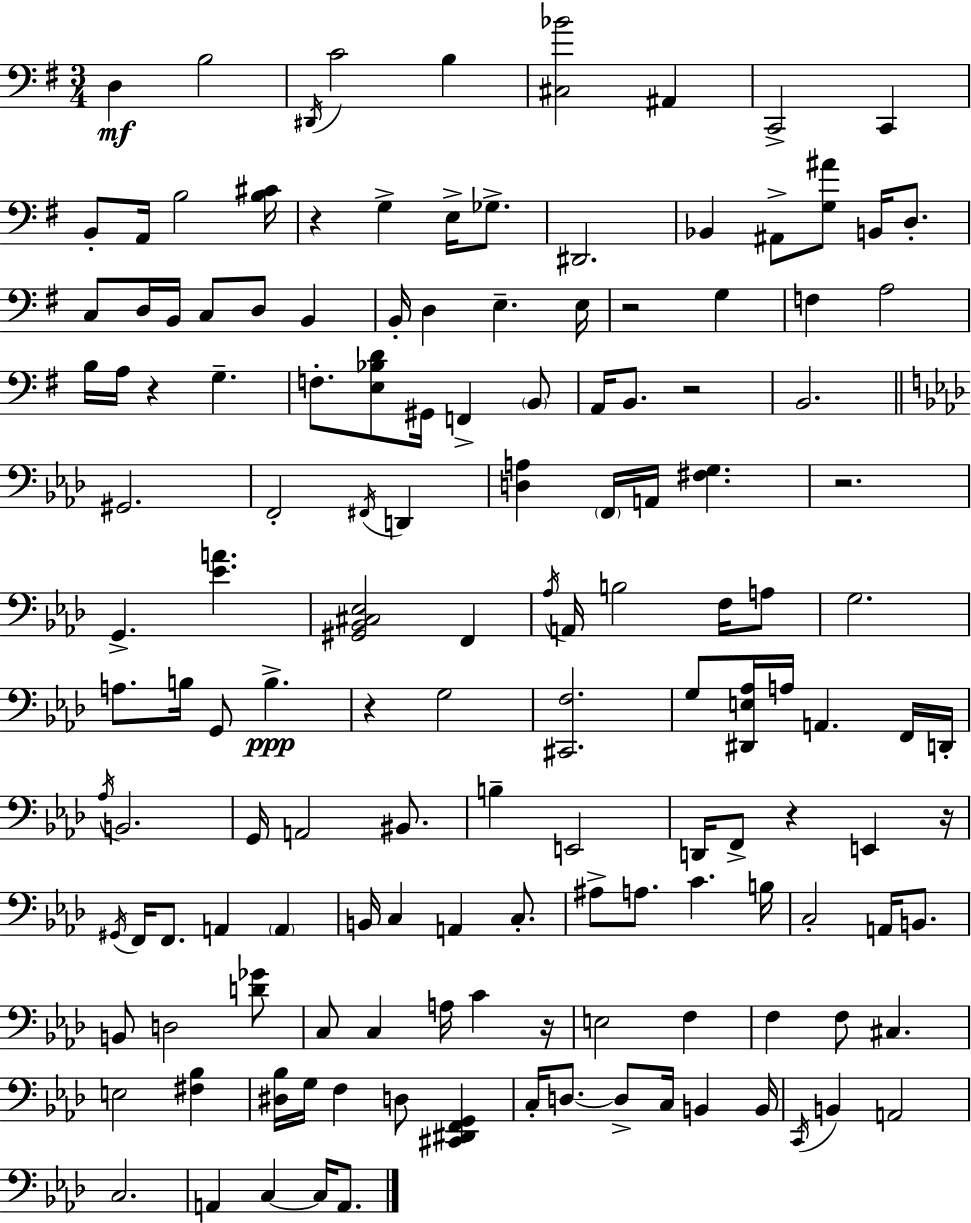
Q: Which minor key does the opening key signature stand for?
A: E minor